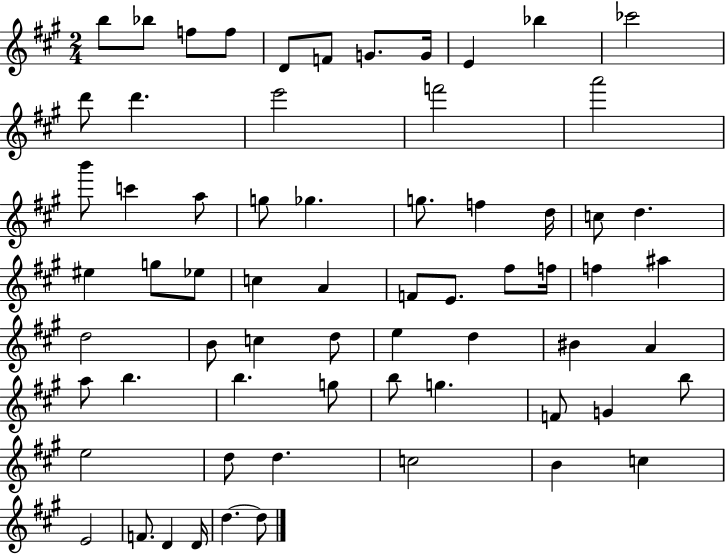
{
  \clef treble
  \numericTimeSignature
  \time 2/4
  \key a \major
  b''8 bes''8 f''8 f''8 | d'8 f'8 g'8. g'16 | e'4 bes''4 | ces'''2 | \break d'''8 d'''4. | e'''2 | f'''2 | a'''2 | \break b'''8 c'''4 a''8 | g''8 ges''4. | g''8. f''4 d''16 | c''8 d''4. | \break eis''4 g''8 ees''8 | c''4 a'4 | f'8 e'8. fis''8 f''16 | f''4 ais''4 | \break d''2 | b'8 c''4 d''8 | e''4 d''4 | bis'4 a'4 | \break a''8 b''4. | b''4. g''8 | b''8 g''4. | f'8 g'4 b''8 | \break e''2 | d''8 d''4. | c''2 | b'4 c''4 | \break e'2 | f'8. d'4 d'16 | d''4.~ d''8 | \bar "|."
}